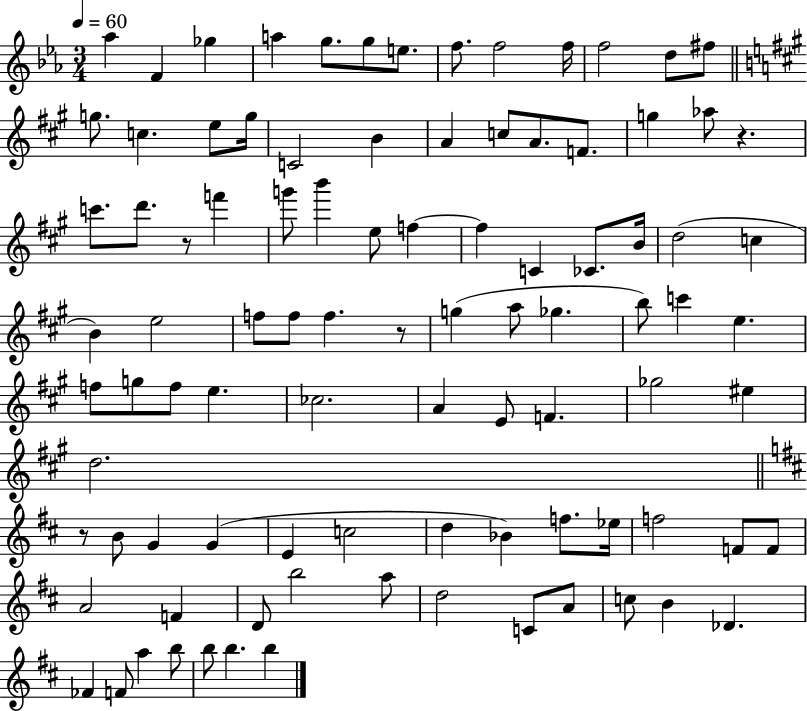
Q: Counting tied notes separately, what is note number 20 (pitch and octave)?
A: A4